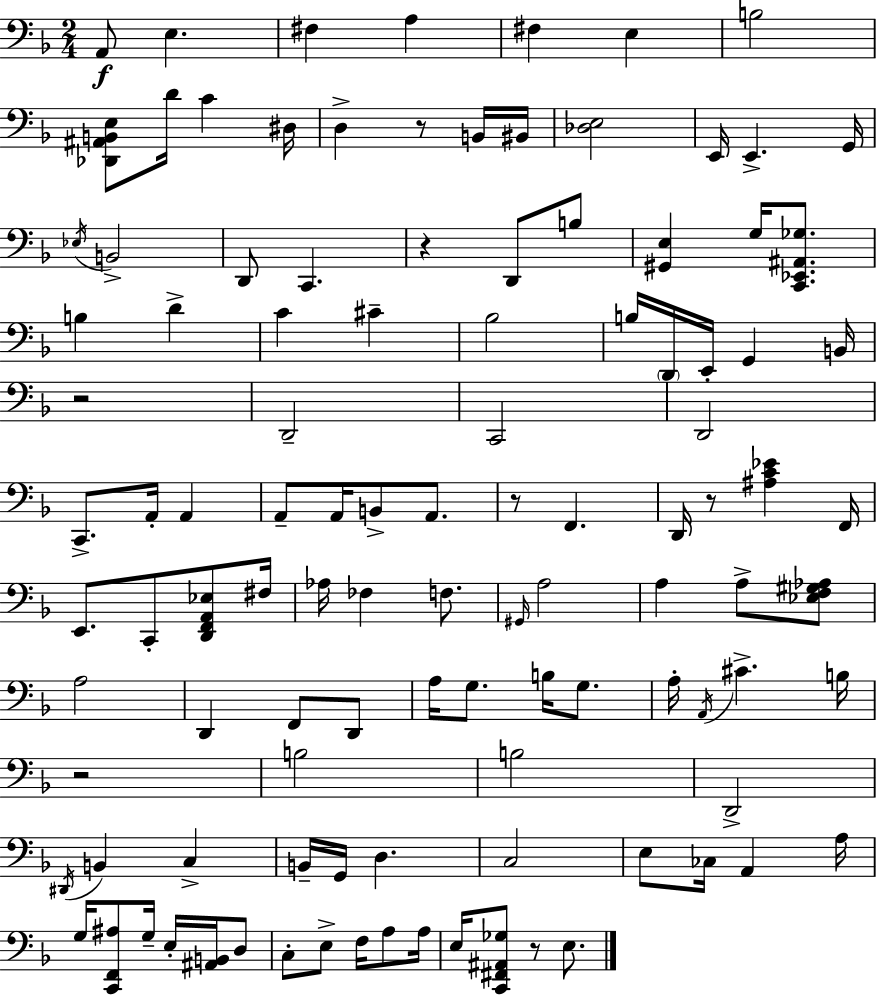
X:1
T:
M:2/4
L:1/8
K:Dm clef=bass
!f!A,, E,3 | ^F,2 A,2 | ^F,2 E,2 | =B,4 |
[_D,,^A,,=B,,E,] =D/2 C2 ^D,/2 | !accent!D,2 z =B,,/2 ^B,,/2 | [_D,E,]4 | E,,/2 !accent!E,,3 G,,/2 |
{/_E,/2} !accent!=B,,4 | D,, C,,3 | z2 D,, =B, | [^G,,E,]2 =G,/2 [C,,_E,,^A,,_G,]3/2 |
=B,2 !accent!D2 | C2 !tenuto!^C2 | B,4 | =B,/2 D,,/2 .E,,/2 G,,2 =B,,/2 |
z4 | !tenuto!D,,4 | C,,4 | D,,4 |
!accent!C,,3/2 .A,,/2 A,,2 | !tenuto!A,, A,,/2 !accent!=B,, A,,3/2 | z F,,3 | D,,/2 z [^A,C_E]2 F,,/2 |
E,,3/2 .C,, [D,,F,,A,,_E,] ^F,/2 | _A,/2 _F,2 =F,3/2 | {^G,,/2} A,4 | A,2 !accent!A, [_E,F,^G,_A,] |
A,4 | D,,2 F,, D,, | A,/2 G,3/2 =B,/2 G,3/2 | .A,/2 {/A,,/2} !accent!^C3 =B,/2 |
z4 | =B,4 | =B,4 | !accent!D,,4 |
{/^D,,/2} =B,,2 !accent!C,2 | !tenuto!=B,,/2 G,,/2 D,3 | C,4 | E, _C,/2 A,,2 A,/2 |
G,/2 [C,,F,,^A,] !tenuto!G,/2 .E,/2 [^A,,=B,,]/2 D, | .C, !accent!E, F,/2 A, A,/2 | E,/2 [C,,^F,,^A,,_G,] z E,3/2 |]